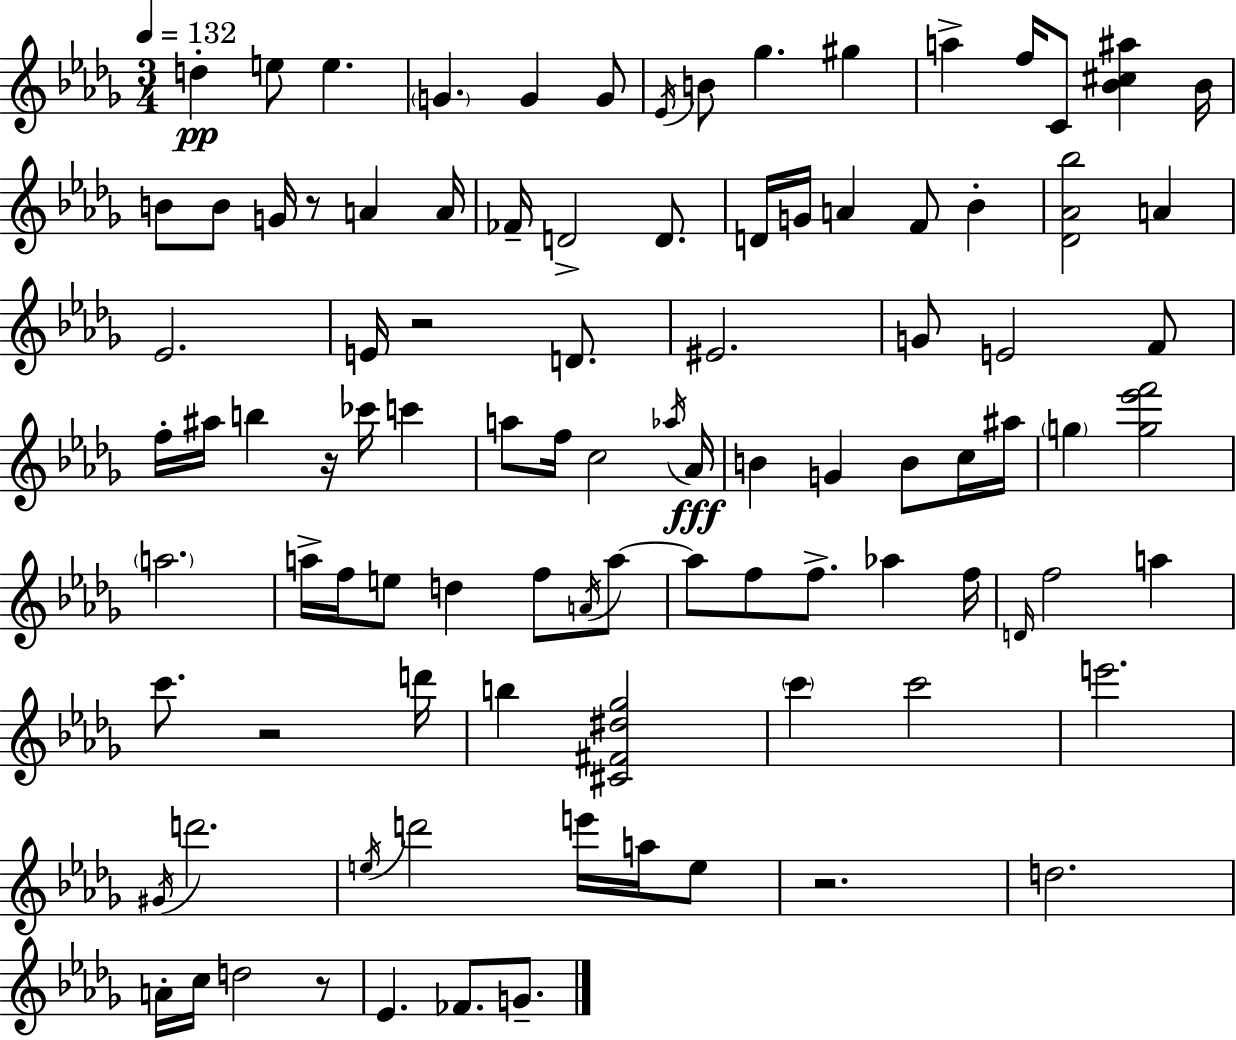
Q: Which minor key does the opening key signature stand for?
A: Bb minor